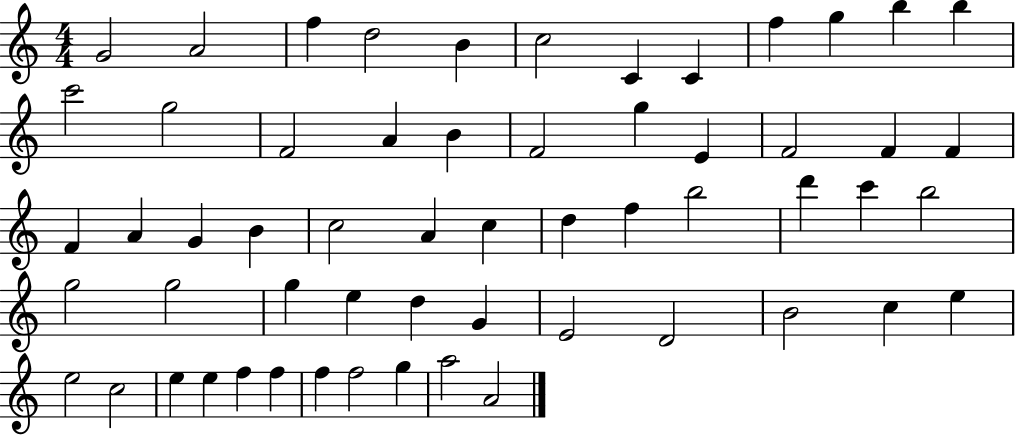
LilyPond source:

{
  \clef treble
  \numericTimeSignature
  \time 4/4
  \key c \major
  g'2 a'2 | f''4 d''2 b'4 | c''2 c'4 c'4 | f''4 g''4 b''4 b''4 | \break c'''2 g''2 | f'2 a'4 b'4 | f'2 g''4 e'4 | f'2 f'4 f'4 | \break f'4 a'4 g'4 b'4 | c''2 a'4 c''4 | d''4 f''4 b''2 | d'''4 c'''4 b''2 | \break g''2 g''2 | g''4 e''4 d''4 g'4 | e'2 d'2 | b'2 c''4 e''4 | \break e''2 c''2 | e''4 e''4 f''4 f''4 | f''4 f''2 g''4 | a''2 a'2 | \break \bar "|."
}